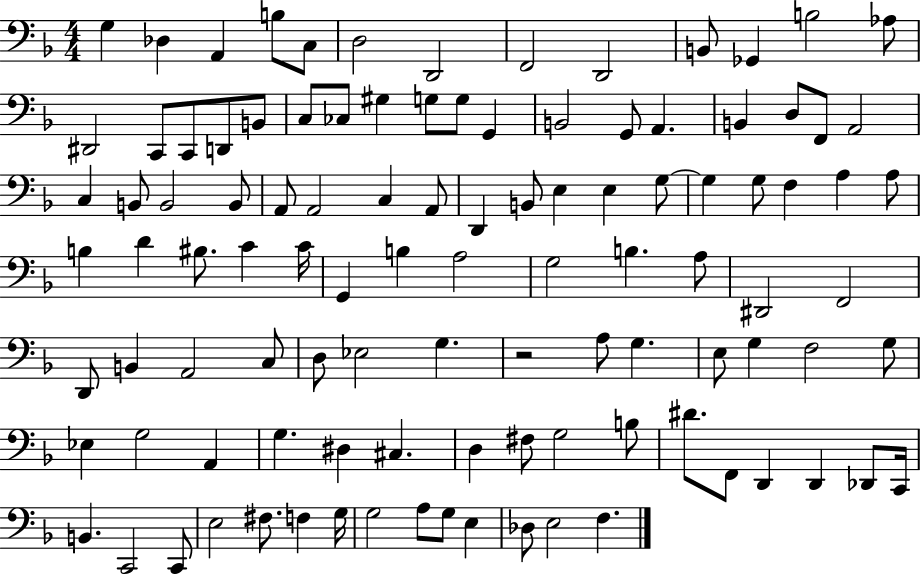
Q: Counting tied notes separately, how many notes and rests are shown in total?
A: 106